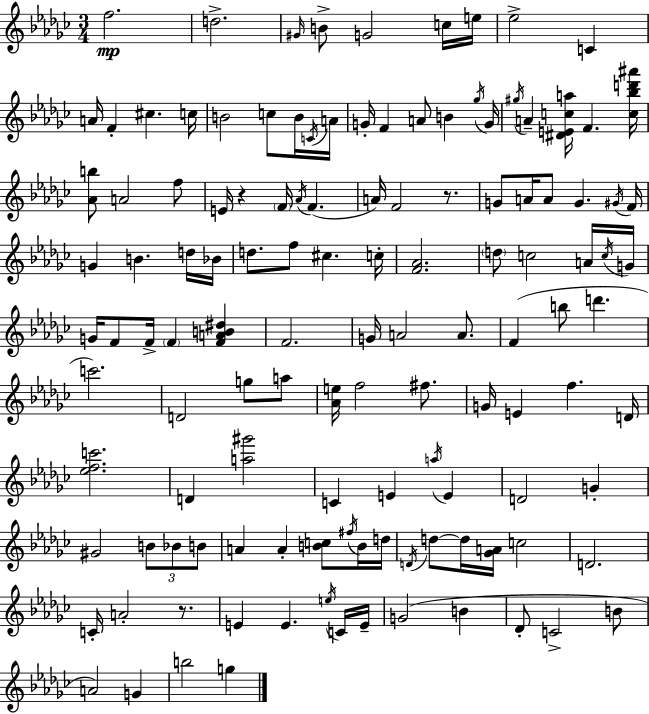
{
  \clef treble
  \numericTimeSignature
  \time 3/4
  \key ees \minor
  f''2.\mp | d''2.-> | \grace { gis'16 } b'8-> g'2 c''16 e''16 | ees''2-> c'4 | \break a'16 f'4-. cis''4. c''16 | b'2 c''8 b'16 \acciaccatura { c'16 } a'16 | g'16-. f'4 a'8 b'4 \acciaccatura { ges''16 } g'16 | \acciaccatura { gis''16 } a'4-- <dis' e' c'' a''>16 f'4. <c'' bes'' d''' ais'''>16 | \break <aes' b''>8 a'2 f''8 | e'16 r4 \parenthesize f'16 \acciaccatura { aes'16 }( f'4. | a'16) f'2 r8. | g'8 a'16 a'8 g'4. \acciaccatura { gis'16 } f'16 | \break g'4 b'4. d''16 bes'16 | d''8. f''8 cis''4. c''16-. | <f' aes'>2. | \parenthesize d''8 c''2 a'16 \acciaccatura { c''16 } g'16 | \break g'16 f'8 f'16-> \parenthesize f'4 <f' a' b' dis''>4 | f'2. | g'16 a'2 a'8. | f'4( b''8 d'''4. | \break c'''2.) | d'2 g''8 a''8 | <aes' e''>16 f''2 fis''8. | g'16 e'4 f''4. d'16 | \break <ees'' f'' c'''>2. | d'4 <a'' gis'''>2 | c'4 e'4 \acciaccatura { a''16 } e'4 | d'2 g'4-. | \break gis'2 \tuplet 3/2 { b'8 bes'8 b'8 } | a'4 a'4-. <b' c''>8 \acciaccatura { fis''16 } b'16 d''16 | \acciaccatura { d'16 } d''8~ d''16 <ges' a'>16 c''2 | d'2. | \break c'16-. a'2-. r8. | e'4 e'4. \acciaccatura { e''16 } c'16 e'16-- | g'2( b'4 | des'8-. c'2-> b'8 | \break a'2) g'4 | b''2 g''4 | \bar "|."
}